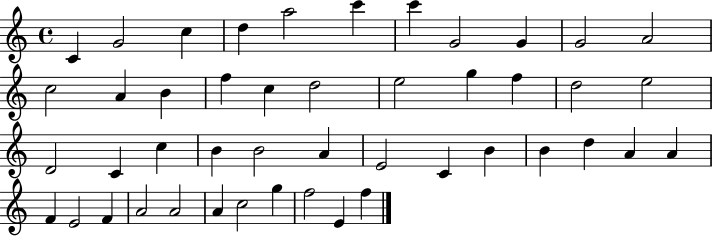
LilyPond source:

{
  \clef treble
  \time 4/4
  \defaultTimeSignature
  \key c \major
  c'4 g'2 c''4 | d''4 a''2 c'''4 | c'''4 g'2 g'4 | g'2 a'2 | \break c''2 a'4 b'4 | f''4 c''4 d''2 | e''2 g''4 f''4 | d''2 e''2 | \break d'2 c'4 c''4 | b'4 b'2 a'4 | e'2 c'4 b'4 | b'4 d''4 a'4 a'4 | \break f'4 e'2 f'4 | a'2 a'2 | a'4 c''2 g''4 | f''2 e'4 f''4 | \break \bar "|."
}